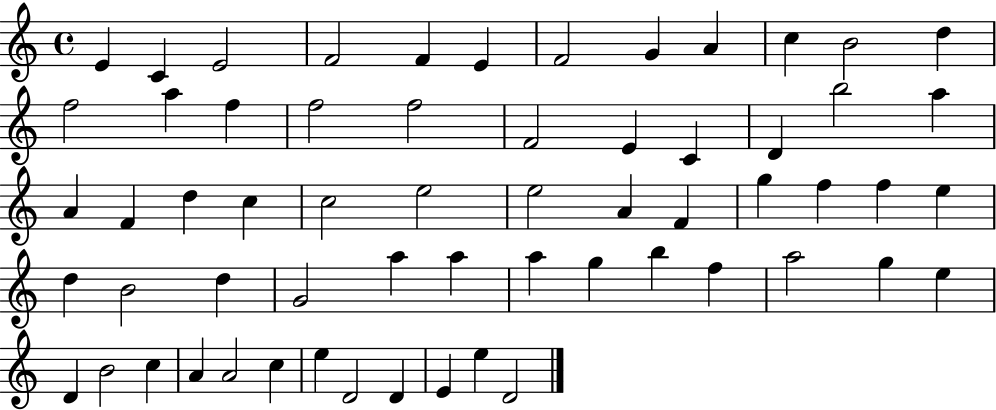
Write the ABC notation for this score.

X:1
T:
M:C
L:1/8
K:C
E2 C2 E4 | F4 F2 E2 | F4 G2 A2 | c2 B4 d2 |
f4 a2 f2 | f4 f4 | F4 E2 C2 | D2 b4 a2 |
A2 F2 d2 c2 | c4 e4 | e4 A2 F2 | g2 f2 f2 e2 |
d2 B4 d2 | G4 a2 a2 | a2 g2 b2 f2 | a4 g2 e2 |
D2 B4 c2 | A2 A4 c2 | e2 D4 D2 | E2 e2 D4 |]